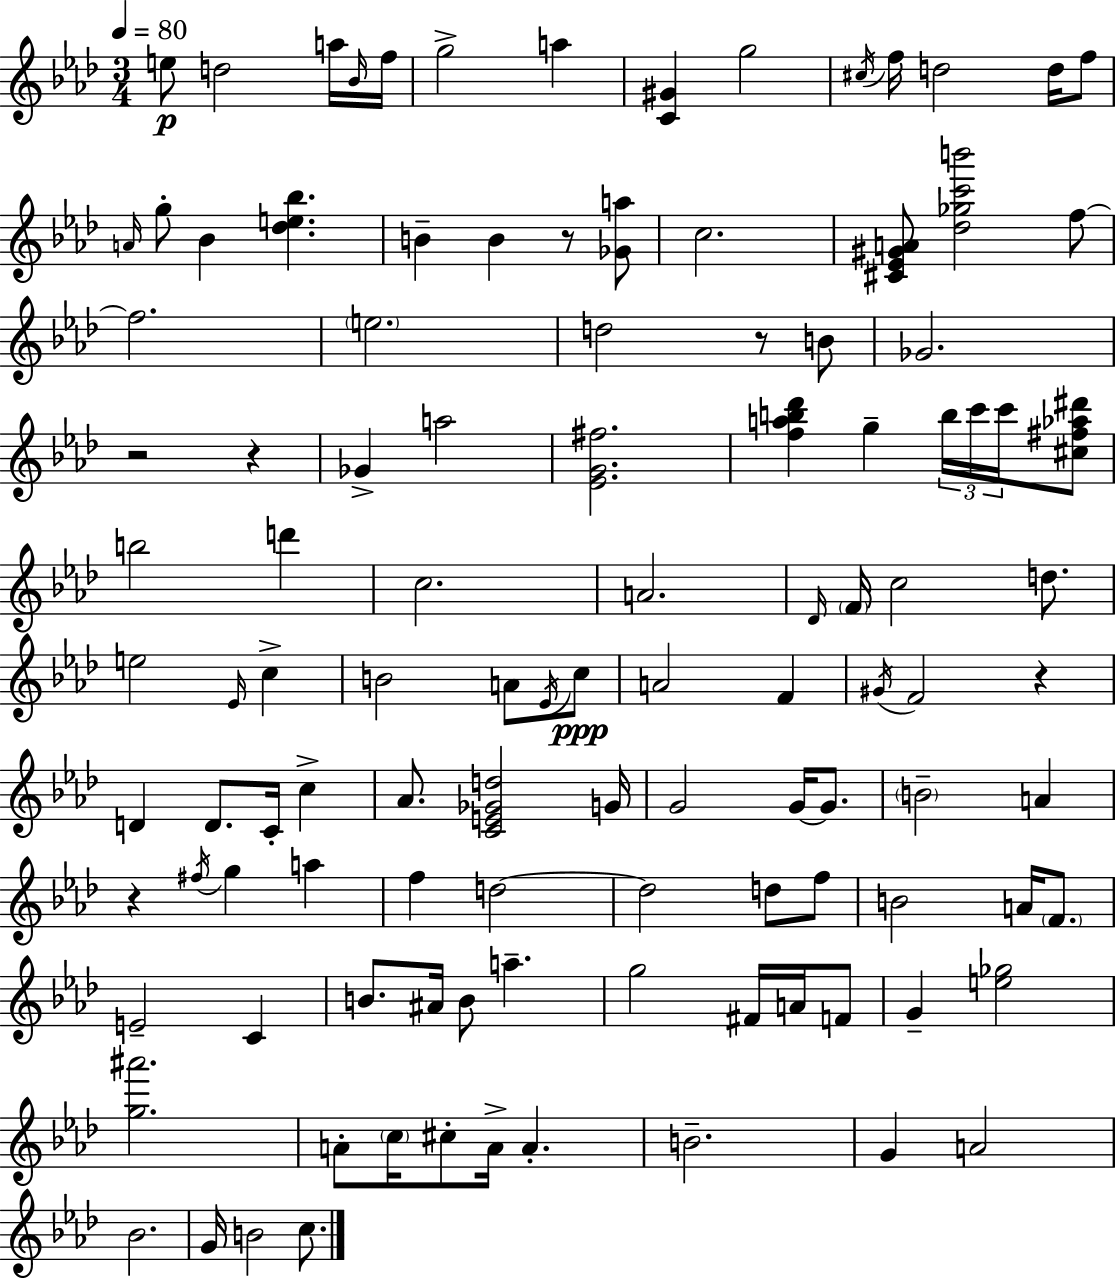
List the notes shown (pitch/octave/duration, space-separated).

E5/e D5/h A5/s {Bb4/s} F5/s G5/h A5/q [C4,G#4]/q G5/h {C#5/s} F5/s D5/h D5/s F5/e {A4/s} G5/e Bb4/q [Db5,E5,Bb5]/q. B4/q B4/q R/e [Gb4,A5]/e C5/h. [C#4,Eb4,G#4,A4]/e [Db5,Gb5,C6,B6]/h F5/e F5/h. E5/h. D5/h R/e B4/e Gb4/h. R/h R/q Gb4/q A5/h [Eb4,G4,F#5]/h. [F5,A5,B5,Db6]/q G5/q 3(B5/s C6/s C6/s) [C#5,F#5,Ab5,D#6]/e B5/h D6/q C5/h. A4/h. {Db4/s} F4/s C5/h D5/e. E5/h {Eb4/s} C5/q B4/h A4/e {Eb4/s} C5/e A4/h F4/q {G#4/s} F4/h R/q D4/q D4/e. C4/s C5/q Ab4/e. [C4,E4,Gb4,D5]/h G4/s G4/h G4/s G4/e. B4/h A4/q R/q {F#5/s} G5/q A5/q F5/q D5/h D5/h D5/e F5/e B4/h A4/s F4/e. E4/h C4/q B4/e. A#4/s B4/e A5/q. G5/h F#4/s A4/s F4/e G4/q [E5,Gb5]/h [G5,A#6]/h. A4/e C5/s C#5/e A4/s A4/q. B4/h. G4/q A4/h Bb4/h. G4/s B4/h C5/e.